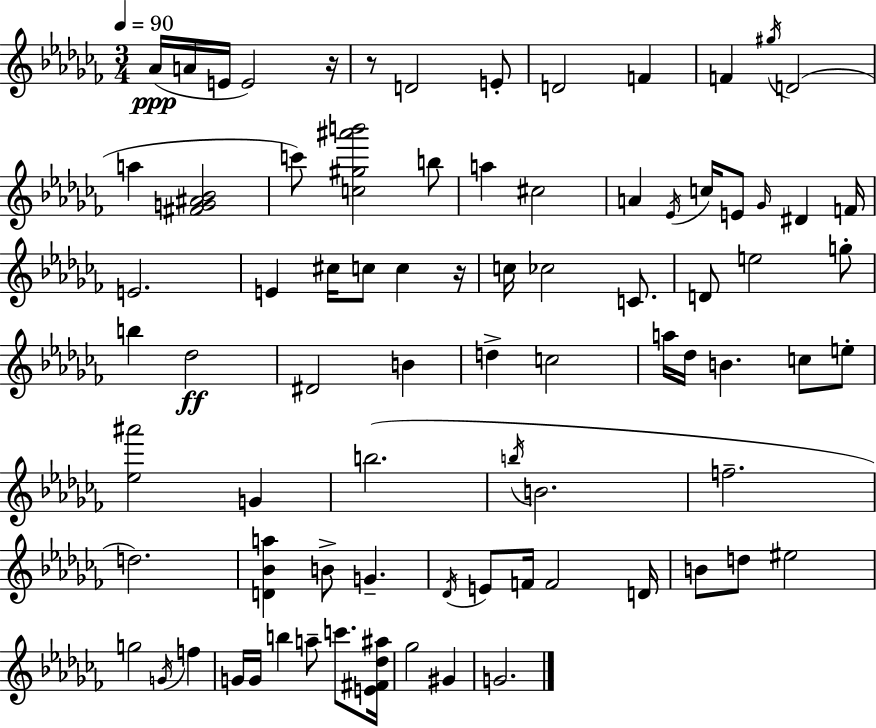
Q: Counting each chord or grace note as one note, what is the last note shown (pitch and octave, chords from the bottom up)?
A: G4